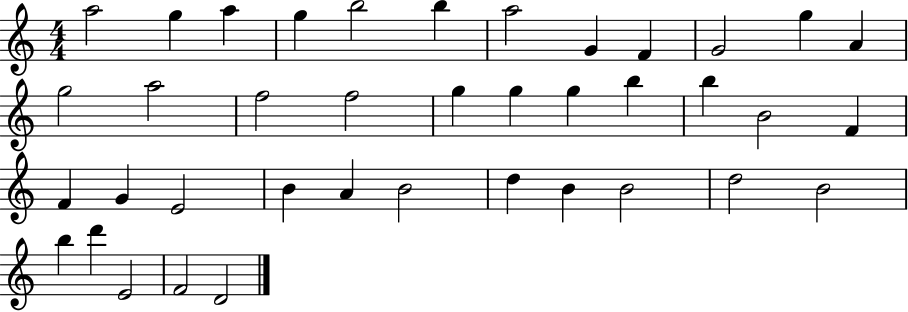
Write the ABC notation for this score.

X:1
T:
M:4/4
L:1/8
K:C
a4 g2 a2 | g2 b4 b2 | a4 G2 F2 | G4 g2 A2 |
g4 a4 | f4 f4 | g2 g2 g2 b2 | b2 B4 F2 |
F2 G2 E4 | B2 A2 B4 | d2 B2 B4 | d4 B4 |
b2 d'2 E4 | F4 D4 |]